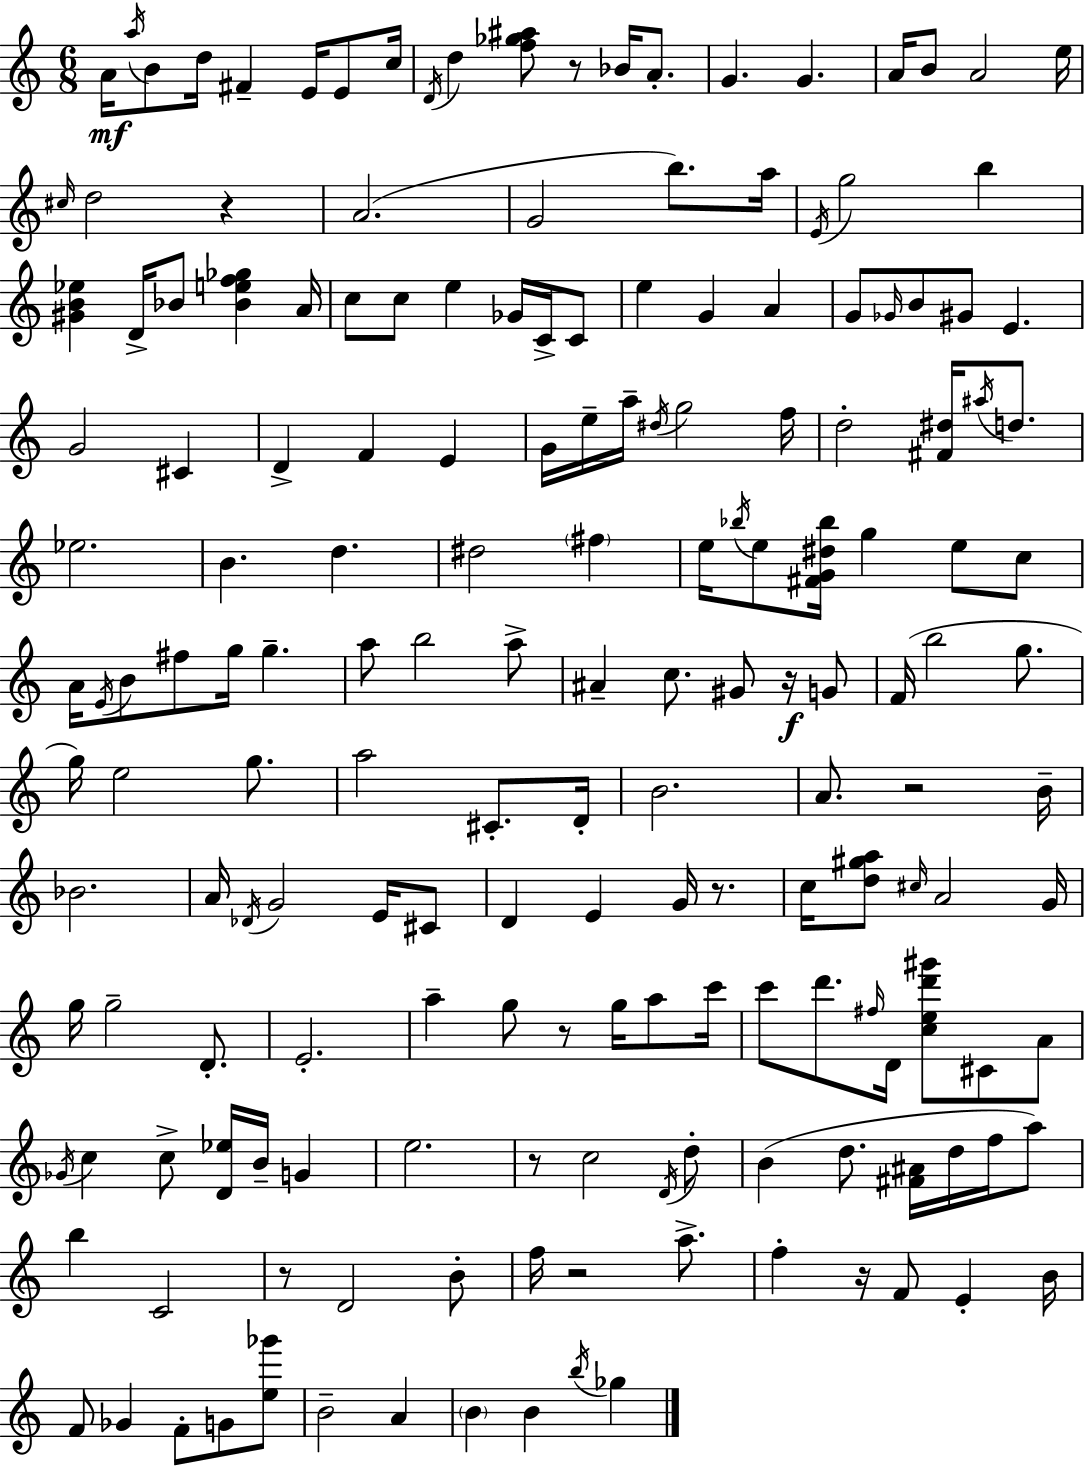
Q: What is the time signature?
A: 6/8